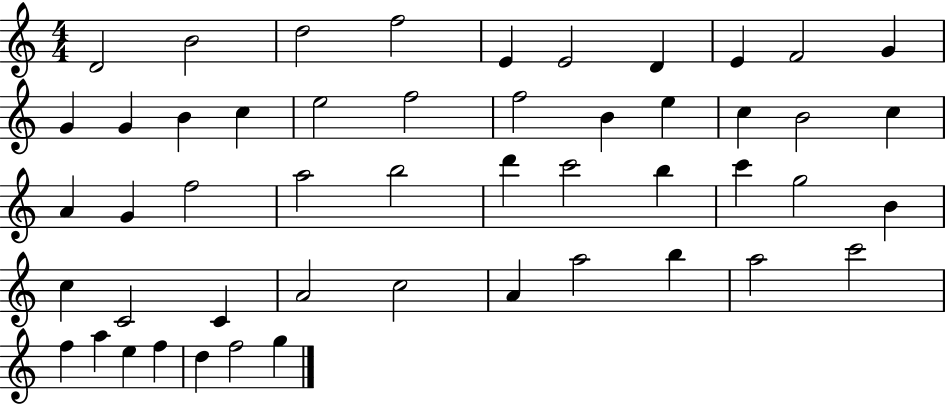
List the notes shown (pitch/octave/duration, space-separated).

D4/h B4/h D5/h F5/h E4/q E4/h D4/q E4/q F4/h G4/q G4/q G4/q B4/q C5/q E5/h F5/h F5/h B4/q E5/q C5/q B4/h C5/q A4/q G4/q F5/h A5/h B5/h D6/q C6/h B5/q C6/q G5/h B4/q C5/q C4/h C4/q A4/h C5/h A4/q A5/h B5/q A5/h C6/h F5/q A5/q E5/q F5/q D5/q F5/h G5/q